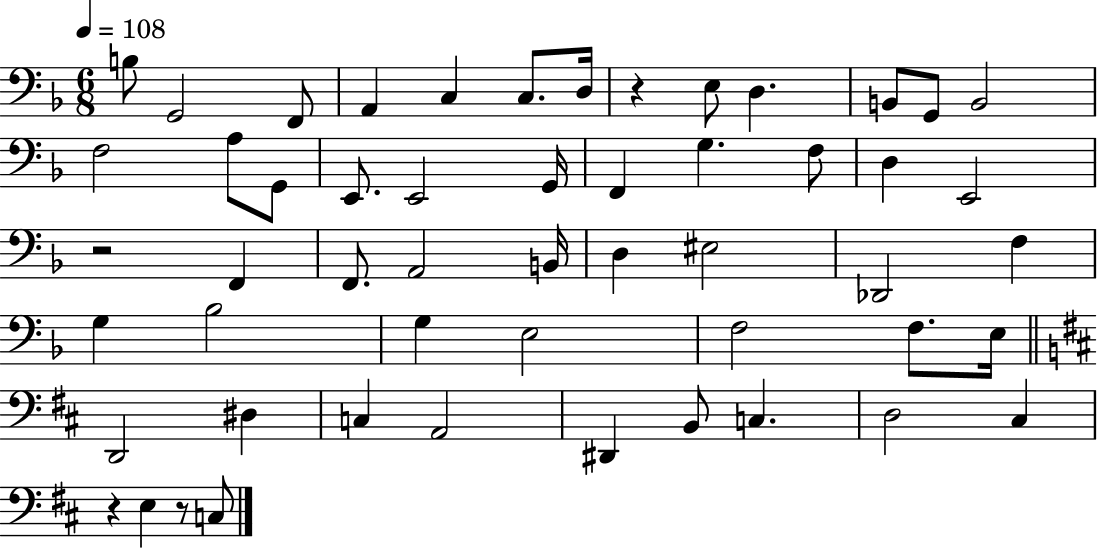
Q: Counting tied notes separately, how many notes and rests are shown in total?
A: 53